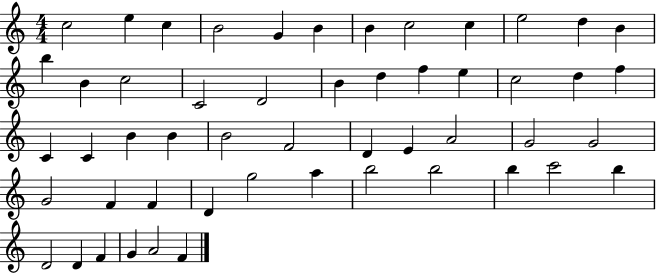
C5/h E5/q C5/q B4/h G4/q B4/q B4/q C5/h C5/q E5/h D5/q B4/q B5/q B4/q C5/h C4/h D4/h B4/q D5/q F5/q E5/q C5/h D5/q F5/q C4/q C4/q B4/q B4/q B4/h F4/h D4/q E4/q A4/h G4/h G4/h G4/h F4/q F4/q D4/q G5/h A5/q B5/h B5/h B5/q C6/h B5/q D4/h D4/q F4/q G4/q A4/h F4/q